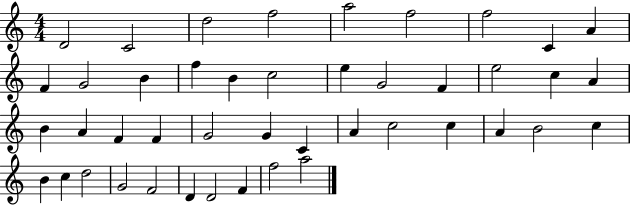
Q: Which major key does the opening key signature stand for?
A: C major